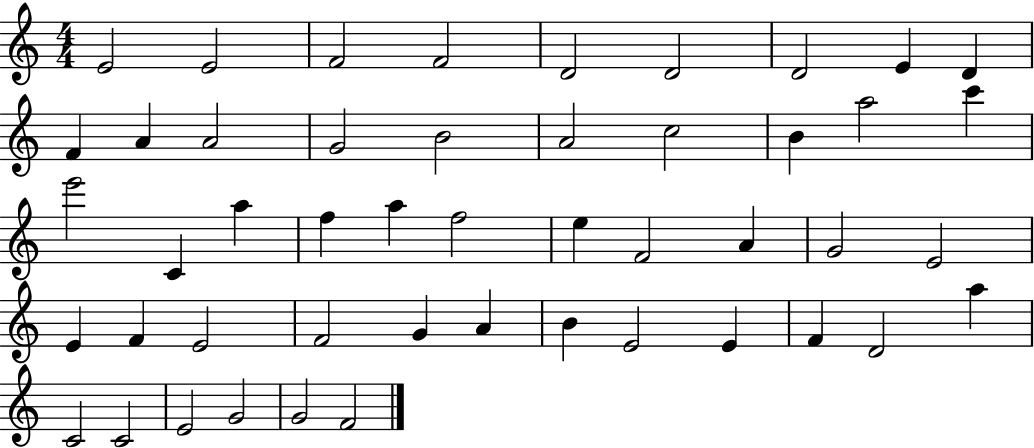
X:1
T:
M:4/4
L:1/8
K:C
E4 E4 | F4 F4 | D4 D4 | D4 E2 D2 |
F2 A2 A4 | G4 B4 | A4 c4 | B2 a4 c'2 |
e'4 C2 a2 | f2 a2 f4 | e2 F4 A2 | G4 E4 |
E2 F2 E4 | F4 G2 A2 | B2 E4 E2 | F2 D4 a2 |
C4 C4 | E4 G4 | G4 F4 |]